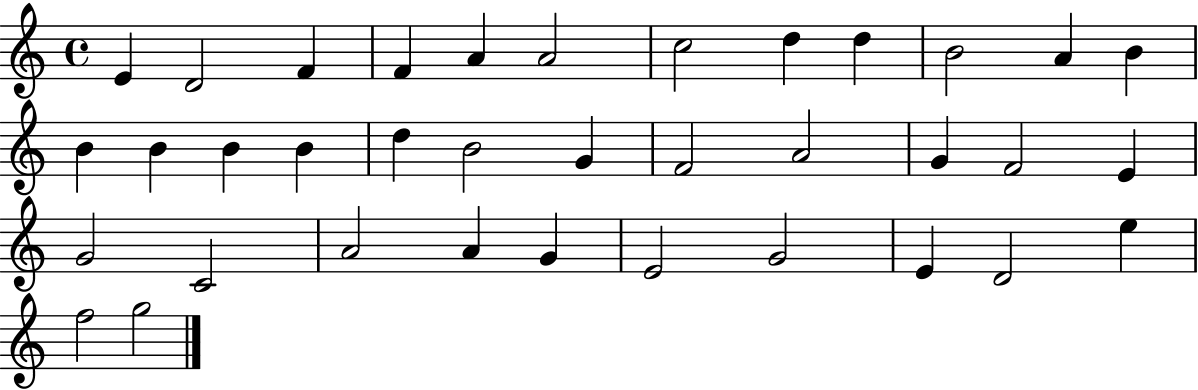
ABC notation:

X:1
T:
M:C
L:1/8
K:C
E2 D4 F2 | F2 A2 A4 | c4 d2 d2 | B4 A2 B2 |
B2 B2 B2 B2 | d2 B4 G2 | F4 A4 | G2 F4 E2 |
G4 C4 | A4 A2 G2 | E4 G4 | E2 D4 e2 |
f4 g4 |]